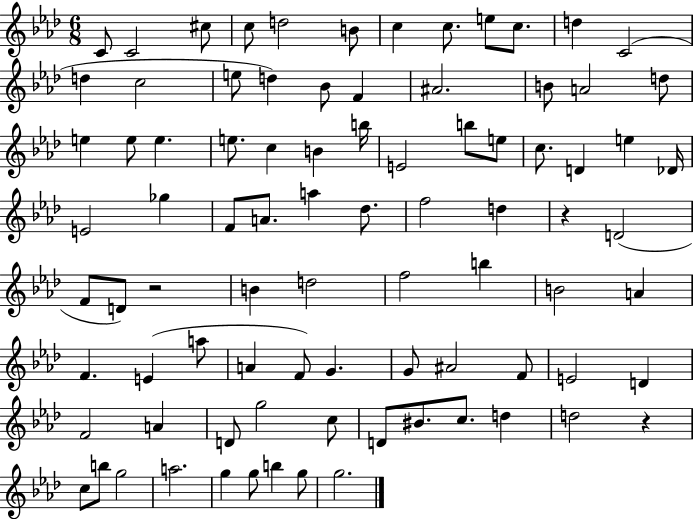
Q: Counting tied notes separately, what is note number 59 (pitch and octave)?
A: G4